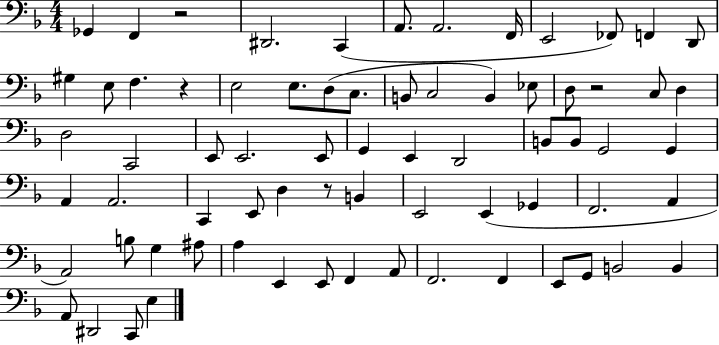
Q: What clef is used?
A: bass